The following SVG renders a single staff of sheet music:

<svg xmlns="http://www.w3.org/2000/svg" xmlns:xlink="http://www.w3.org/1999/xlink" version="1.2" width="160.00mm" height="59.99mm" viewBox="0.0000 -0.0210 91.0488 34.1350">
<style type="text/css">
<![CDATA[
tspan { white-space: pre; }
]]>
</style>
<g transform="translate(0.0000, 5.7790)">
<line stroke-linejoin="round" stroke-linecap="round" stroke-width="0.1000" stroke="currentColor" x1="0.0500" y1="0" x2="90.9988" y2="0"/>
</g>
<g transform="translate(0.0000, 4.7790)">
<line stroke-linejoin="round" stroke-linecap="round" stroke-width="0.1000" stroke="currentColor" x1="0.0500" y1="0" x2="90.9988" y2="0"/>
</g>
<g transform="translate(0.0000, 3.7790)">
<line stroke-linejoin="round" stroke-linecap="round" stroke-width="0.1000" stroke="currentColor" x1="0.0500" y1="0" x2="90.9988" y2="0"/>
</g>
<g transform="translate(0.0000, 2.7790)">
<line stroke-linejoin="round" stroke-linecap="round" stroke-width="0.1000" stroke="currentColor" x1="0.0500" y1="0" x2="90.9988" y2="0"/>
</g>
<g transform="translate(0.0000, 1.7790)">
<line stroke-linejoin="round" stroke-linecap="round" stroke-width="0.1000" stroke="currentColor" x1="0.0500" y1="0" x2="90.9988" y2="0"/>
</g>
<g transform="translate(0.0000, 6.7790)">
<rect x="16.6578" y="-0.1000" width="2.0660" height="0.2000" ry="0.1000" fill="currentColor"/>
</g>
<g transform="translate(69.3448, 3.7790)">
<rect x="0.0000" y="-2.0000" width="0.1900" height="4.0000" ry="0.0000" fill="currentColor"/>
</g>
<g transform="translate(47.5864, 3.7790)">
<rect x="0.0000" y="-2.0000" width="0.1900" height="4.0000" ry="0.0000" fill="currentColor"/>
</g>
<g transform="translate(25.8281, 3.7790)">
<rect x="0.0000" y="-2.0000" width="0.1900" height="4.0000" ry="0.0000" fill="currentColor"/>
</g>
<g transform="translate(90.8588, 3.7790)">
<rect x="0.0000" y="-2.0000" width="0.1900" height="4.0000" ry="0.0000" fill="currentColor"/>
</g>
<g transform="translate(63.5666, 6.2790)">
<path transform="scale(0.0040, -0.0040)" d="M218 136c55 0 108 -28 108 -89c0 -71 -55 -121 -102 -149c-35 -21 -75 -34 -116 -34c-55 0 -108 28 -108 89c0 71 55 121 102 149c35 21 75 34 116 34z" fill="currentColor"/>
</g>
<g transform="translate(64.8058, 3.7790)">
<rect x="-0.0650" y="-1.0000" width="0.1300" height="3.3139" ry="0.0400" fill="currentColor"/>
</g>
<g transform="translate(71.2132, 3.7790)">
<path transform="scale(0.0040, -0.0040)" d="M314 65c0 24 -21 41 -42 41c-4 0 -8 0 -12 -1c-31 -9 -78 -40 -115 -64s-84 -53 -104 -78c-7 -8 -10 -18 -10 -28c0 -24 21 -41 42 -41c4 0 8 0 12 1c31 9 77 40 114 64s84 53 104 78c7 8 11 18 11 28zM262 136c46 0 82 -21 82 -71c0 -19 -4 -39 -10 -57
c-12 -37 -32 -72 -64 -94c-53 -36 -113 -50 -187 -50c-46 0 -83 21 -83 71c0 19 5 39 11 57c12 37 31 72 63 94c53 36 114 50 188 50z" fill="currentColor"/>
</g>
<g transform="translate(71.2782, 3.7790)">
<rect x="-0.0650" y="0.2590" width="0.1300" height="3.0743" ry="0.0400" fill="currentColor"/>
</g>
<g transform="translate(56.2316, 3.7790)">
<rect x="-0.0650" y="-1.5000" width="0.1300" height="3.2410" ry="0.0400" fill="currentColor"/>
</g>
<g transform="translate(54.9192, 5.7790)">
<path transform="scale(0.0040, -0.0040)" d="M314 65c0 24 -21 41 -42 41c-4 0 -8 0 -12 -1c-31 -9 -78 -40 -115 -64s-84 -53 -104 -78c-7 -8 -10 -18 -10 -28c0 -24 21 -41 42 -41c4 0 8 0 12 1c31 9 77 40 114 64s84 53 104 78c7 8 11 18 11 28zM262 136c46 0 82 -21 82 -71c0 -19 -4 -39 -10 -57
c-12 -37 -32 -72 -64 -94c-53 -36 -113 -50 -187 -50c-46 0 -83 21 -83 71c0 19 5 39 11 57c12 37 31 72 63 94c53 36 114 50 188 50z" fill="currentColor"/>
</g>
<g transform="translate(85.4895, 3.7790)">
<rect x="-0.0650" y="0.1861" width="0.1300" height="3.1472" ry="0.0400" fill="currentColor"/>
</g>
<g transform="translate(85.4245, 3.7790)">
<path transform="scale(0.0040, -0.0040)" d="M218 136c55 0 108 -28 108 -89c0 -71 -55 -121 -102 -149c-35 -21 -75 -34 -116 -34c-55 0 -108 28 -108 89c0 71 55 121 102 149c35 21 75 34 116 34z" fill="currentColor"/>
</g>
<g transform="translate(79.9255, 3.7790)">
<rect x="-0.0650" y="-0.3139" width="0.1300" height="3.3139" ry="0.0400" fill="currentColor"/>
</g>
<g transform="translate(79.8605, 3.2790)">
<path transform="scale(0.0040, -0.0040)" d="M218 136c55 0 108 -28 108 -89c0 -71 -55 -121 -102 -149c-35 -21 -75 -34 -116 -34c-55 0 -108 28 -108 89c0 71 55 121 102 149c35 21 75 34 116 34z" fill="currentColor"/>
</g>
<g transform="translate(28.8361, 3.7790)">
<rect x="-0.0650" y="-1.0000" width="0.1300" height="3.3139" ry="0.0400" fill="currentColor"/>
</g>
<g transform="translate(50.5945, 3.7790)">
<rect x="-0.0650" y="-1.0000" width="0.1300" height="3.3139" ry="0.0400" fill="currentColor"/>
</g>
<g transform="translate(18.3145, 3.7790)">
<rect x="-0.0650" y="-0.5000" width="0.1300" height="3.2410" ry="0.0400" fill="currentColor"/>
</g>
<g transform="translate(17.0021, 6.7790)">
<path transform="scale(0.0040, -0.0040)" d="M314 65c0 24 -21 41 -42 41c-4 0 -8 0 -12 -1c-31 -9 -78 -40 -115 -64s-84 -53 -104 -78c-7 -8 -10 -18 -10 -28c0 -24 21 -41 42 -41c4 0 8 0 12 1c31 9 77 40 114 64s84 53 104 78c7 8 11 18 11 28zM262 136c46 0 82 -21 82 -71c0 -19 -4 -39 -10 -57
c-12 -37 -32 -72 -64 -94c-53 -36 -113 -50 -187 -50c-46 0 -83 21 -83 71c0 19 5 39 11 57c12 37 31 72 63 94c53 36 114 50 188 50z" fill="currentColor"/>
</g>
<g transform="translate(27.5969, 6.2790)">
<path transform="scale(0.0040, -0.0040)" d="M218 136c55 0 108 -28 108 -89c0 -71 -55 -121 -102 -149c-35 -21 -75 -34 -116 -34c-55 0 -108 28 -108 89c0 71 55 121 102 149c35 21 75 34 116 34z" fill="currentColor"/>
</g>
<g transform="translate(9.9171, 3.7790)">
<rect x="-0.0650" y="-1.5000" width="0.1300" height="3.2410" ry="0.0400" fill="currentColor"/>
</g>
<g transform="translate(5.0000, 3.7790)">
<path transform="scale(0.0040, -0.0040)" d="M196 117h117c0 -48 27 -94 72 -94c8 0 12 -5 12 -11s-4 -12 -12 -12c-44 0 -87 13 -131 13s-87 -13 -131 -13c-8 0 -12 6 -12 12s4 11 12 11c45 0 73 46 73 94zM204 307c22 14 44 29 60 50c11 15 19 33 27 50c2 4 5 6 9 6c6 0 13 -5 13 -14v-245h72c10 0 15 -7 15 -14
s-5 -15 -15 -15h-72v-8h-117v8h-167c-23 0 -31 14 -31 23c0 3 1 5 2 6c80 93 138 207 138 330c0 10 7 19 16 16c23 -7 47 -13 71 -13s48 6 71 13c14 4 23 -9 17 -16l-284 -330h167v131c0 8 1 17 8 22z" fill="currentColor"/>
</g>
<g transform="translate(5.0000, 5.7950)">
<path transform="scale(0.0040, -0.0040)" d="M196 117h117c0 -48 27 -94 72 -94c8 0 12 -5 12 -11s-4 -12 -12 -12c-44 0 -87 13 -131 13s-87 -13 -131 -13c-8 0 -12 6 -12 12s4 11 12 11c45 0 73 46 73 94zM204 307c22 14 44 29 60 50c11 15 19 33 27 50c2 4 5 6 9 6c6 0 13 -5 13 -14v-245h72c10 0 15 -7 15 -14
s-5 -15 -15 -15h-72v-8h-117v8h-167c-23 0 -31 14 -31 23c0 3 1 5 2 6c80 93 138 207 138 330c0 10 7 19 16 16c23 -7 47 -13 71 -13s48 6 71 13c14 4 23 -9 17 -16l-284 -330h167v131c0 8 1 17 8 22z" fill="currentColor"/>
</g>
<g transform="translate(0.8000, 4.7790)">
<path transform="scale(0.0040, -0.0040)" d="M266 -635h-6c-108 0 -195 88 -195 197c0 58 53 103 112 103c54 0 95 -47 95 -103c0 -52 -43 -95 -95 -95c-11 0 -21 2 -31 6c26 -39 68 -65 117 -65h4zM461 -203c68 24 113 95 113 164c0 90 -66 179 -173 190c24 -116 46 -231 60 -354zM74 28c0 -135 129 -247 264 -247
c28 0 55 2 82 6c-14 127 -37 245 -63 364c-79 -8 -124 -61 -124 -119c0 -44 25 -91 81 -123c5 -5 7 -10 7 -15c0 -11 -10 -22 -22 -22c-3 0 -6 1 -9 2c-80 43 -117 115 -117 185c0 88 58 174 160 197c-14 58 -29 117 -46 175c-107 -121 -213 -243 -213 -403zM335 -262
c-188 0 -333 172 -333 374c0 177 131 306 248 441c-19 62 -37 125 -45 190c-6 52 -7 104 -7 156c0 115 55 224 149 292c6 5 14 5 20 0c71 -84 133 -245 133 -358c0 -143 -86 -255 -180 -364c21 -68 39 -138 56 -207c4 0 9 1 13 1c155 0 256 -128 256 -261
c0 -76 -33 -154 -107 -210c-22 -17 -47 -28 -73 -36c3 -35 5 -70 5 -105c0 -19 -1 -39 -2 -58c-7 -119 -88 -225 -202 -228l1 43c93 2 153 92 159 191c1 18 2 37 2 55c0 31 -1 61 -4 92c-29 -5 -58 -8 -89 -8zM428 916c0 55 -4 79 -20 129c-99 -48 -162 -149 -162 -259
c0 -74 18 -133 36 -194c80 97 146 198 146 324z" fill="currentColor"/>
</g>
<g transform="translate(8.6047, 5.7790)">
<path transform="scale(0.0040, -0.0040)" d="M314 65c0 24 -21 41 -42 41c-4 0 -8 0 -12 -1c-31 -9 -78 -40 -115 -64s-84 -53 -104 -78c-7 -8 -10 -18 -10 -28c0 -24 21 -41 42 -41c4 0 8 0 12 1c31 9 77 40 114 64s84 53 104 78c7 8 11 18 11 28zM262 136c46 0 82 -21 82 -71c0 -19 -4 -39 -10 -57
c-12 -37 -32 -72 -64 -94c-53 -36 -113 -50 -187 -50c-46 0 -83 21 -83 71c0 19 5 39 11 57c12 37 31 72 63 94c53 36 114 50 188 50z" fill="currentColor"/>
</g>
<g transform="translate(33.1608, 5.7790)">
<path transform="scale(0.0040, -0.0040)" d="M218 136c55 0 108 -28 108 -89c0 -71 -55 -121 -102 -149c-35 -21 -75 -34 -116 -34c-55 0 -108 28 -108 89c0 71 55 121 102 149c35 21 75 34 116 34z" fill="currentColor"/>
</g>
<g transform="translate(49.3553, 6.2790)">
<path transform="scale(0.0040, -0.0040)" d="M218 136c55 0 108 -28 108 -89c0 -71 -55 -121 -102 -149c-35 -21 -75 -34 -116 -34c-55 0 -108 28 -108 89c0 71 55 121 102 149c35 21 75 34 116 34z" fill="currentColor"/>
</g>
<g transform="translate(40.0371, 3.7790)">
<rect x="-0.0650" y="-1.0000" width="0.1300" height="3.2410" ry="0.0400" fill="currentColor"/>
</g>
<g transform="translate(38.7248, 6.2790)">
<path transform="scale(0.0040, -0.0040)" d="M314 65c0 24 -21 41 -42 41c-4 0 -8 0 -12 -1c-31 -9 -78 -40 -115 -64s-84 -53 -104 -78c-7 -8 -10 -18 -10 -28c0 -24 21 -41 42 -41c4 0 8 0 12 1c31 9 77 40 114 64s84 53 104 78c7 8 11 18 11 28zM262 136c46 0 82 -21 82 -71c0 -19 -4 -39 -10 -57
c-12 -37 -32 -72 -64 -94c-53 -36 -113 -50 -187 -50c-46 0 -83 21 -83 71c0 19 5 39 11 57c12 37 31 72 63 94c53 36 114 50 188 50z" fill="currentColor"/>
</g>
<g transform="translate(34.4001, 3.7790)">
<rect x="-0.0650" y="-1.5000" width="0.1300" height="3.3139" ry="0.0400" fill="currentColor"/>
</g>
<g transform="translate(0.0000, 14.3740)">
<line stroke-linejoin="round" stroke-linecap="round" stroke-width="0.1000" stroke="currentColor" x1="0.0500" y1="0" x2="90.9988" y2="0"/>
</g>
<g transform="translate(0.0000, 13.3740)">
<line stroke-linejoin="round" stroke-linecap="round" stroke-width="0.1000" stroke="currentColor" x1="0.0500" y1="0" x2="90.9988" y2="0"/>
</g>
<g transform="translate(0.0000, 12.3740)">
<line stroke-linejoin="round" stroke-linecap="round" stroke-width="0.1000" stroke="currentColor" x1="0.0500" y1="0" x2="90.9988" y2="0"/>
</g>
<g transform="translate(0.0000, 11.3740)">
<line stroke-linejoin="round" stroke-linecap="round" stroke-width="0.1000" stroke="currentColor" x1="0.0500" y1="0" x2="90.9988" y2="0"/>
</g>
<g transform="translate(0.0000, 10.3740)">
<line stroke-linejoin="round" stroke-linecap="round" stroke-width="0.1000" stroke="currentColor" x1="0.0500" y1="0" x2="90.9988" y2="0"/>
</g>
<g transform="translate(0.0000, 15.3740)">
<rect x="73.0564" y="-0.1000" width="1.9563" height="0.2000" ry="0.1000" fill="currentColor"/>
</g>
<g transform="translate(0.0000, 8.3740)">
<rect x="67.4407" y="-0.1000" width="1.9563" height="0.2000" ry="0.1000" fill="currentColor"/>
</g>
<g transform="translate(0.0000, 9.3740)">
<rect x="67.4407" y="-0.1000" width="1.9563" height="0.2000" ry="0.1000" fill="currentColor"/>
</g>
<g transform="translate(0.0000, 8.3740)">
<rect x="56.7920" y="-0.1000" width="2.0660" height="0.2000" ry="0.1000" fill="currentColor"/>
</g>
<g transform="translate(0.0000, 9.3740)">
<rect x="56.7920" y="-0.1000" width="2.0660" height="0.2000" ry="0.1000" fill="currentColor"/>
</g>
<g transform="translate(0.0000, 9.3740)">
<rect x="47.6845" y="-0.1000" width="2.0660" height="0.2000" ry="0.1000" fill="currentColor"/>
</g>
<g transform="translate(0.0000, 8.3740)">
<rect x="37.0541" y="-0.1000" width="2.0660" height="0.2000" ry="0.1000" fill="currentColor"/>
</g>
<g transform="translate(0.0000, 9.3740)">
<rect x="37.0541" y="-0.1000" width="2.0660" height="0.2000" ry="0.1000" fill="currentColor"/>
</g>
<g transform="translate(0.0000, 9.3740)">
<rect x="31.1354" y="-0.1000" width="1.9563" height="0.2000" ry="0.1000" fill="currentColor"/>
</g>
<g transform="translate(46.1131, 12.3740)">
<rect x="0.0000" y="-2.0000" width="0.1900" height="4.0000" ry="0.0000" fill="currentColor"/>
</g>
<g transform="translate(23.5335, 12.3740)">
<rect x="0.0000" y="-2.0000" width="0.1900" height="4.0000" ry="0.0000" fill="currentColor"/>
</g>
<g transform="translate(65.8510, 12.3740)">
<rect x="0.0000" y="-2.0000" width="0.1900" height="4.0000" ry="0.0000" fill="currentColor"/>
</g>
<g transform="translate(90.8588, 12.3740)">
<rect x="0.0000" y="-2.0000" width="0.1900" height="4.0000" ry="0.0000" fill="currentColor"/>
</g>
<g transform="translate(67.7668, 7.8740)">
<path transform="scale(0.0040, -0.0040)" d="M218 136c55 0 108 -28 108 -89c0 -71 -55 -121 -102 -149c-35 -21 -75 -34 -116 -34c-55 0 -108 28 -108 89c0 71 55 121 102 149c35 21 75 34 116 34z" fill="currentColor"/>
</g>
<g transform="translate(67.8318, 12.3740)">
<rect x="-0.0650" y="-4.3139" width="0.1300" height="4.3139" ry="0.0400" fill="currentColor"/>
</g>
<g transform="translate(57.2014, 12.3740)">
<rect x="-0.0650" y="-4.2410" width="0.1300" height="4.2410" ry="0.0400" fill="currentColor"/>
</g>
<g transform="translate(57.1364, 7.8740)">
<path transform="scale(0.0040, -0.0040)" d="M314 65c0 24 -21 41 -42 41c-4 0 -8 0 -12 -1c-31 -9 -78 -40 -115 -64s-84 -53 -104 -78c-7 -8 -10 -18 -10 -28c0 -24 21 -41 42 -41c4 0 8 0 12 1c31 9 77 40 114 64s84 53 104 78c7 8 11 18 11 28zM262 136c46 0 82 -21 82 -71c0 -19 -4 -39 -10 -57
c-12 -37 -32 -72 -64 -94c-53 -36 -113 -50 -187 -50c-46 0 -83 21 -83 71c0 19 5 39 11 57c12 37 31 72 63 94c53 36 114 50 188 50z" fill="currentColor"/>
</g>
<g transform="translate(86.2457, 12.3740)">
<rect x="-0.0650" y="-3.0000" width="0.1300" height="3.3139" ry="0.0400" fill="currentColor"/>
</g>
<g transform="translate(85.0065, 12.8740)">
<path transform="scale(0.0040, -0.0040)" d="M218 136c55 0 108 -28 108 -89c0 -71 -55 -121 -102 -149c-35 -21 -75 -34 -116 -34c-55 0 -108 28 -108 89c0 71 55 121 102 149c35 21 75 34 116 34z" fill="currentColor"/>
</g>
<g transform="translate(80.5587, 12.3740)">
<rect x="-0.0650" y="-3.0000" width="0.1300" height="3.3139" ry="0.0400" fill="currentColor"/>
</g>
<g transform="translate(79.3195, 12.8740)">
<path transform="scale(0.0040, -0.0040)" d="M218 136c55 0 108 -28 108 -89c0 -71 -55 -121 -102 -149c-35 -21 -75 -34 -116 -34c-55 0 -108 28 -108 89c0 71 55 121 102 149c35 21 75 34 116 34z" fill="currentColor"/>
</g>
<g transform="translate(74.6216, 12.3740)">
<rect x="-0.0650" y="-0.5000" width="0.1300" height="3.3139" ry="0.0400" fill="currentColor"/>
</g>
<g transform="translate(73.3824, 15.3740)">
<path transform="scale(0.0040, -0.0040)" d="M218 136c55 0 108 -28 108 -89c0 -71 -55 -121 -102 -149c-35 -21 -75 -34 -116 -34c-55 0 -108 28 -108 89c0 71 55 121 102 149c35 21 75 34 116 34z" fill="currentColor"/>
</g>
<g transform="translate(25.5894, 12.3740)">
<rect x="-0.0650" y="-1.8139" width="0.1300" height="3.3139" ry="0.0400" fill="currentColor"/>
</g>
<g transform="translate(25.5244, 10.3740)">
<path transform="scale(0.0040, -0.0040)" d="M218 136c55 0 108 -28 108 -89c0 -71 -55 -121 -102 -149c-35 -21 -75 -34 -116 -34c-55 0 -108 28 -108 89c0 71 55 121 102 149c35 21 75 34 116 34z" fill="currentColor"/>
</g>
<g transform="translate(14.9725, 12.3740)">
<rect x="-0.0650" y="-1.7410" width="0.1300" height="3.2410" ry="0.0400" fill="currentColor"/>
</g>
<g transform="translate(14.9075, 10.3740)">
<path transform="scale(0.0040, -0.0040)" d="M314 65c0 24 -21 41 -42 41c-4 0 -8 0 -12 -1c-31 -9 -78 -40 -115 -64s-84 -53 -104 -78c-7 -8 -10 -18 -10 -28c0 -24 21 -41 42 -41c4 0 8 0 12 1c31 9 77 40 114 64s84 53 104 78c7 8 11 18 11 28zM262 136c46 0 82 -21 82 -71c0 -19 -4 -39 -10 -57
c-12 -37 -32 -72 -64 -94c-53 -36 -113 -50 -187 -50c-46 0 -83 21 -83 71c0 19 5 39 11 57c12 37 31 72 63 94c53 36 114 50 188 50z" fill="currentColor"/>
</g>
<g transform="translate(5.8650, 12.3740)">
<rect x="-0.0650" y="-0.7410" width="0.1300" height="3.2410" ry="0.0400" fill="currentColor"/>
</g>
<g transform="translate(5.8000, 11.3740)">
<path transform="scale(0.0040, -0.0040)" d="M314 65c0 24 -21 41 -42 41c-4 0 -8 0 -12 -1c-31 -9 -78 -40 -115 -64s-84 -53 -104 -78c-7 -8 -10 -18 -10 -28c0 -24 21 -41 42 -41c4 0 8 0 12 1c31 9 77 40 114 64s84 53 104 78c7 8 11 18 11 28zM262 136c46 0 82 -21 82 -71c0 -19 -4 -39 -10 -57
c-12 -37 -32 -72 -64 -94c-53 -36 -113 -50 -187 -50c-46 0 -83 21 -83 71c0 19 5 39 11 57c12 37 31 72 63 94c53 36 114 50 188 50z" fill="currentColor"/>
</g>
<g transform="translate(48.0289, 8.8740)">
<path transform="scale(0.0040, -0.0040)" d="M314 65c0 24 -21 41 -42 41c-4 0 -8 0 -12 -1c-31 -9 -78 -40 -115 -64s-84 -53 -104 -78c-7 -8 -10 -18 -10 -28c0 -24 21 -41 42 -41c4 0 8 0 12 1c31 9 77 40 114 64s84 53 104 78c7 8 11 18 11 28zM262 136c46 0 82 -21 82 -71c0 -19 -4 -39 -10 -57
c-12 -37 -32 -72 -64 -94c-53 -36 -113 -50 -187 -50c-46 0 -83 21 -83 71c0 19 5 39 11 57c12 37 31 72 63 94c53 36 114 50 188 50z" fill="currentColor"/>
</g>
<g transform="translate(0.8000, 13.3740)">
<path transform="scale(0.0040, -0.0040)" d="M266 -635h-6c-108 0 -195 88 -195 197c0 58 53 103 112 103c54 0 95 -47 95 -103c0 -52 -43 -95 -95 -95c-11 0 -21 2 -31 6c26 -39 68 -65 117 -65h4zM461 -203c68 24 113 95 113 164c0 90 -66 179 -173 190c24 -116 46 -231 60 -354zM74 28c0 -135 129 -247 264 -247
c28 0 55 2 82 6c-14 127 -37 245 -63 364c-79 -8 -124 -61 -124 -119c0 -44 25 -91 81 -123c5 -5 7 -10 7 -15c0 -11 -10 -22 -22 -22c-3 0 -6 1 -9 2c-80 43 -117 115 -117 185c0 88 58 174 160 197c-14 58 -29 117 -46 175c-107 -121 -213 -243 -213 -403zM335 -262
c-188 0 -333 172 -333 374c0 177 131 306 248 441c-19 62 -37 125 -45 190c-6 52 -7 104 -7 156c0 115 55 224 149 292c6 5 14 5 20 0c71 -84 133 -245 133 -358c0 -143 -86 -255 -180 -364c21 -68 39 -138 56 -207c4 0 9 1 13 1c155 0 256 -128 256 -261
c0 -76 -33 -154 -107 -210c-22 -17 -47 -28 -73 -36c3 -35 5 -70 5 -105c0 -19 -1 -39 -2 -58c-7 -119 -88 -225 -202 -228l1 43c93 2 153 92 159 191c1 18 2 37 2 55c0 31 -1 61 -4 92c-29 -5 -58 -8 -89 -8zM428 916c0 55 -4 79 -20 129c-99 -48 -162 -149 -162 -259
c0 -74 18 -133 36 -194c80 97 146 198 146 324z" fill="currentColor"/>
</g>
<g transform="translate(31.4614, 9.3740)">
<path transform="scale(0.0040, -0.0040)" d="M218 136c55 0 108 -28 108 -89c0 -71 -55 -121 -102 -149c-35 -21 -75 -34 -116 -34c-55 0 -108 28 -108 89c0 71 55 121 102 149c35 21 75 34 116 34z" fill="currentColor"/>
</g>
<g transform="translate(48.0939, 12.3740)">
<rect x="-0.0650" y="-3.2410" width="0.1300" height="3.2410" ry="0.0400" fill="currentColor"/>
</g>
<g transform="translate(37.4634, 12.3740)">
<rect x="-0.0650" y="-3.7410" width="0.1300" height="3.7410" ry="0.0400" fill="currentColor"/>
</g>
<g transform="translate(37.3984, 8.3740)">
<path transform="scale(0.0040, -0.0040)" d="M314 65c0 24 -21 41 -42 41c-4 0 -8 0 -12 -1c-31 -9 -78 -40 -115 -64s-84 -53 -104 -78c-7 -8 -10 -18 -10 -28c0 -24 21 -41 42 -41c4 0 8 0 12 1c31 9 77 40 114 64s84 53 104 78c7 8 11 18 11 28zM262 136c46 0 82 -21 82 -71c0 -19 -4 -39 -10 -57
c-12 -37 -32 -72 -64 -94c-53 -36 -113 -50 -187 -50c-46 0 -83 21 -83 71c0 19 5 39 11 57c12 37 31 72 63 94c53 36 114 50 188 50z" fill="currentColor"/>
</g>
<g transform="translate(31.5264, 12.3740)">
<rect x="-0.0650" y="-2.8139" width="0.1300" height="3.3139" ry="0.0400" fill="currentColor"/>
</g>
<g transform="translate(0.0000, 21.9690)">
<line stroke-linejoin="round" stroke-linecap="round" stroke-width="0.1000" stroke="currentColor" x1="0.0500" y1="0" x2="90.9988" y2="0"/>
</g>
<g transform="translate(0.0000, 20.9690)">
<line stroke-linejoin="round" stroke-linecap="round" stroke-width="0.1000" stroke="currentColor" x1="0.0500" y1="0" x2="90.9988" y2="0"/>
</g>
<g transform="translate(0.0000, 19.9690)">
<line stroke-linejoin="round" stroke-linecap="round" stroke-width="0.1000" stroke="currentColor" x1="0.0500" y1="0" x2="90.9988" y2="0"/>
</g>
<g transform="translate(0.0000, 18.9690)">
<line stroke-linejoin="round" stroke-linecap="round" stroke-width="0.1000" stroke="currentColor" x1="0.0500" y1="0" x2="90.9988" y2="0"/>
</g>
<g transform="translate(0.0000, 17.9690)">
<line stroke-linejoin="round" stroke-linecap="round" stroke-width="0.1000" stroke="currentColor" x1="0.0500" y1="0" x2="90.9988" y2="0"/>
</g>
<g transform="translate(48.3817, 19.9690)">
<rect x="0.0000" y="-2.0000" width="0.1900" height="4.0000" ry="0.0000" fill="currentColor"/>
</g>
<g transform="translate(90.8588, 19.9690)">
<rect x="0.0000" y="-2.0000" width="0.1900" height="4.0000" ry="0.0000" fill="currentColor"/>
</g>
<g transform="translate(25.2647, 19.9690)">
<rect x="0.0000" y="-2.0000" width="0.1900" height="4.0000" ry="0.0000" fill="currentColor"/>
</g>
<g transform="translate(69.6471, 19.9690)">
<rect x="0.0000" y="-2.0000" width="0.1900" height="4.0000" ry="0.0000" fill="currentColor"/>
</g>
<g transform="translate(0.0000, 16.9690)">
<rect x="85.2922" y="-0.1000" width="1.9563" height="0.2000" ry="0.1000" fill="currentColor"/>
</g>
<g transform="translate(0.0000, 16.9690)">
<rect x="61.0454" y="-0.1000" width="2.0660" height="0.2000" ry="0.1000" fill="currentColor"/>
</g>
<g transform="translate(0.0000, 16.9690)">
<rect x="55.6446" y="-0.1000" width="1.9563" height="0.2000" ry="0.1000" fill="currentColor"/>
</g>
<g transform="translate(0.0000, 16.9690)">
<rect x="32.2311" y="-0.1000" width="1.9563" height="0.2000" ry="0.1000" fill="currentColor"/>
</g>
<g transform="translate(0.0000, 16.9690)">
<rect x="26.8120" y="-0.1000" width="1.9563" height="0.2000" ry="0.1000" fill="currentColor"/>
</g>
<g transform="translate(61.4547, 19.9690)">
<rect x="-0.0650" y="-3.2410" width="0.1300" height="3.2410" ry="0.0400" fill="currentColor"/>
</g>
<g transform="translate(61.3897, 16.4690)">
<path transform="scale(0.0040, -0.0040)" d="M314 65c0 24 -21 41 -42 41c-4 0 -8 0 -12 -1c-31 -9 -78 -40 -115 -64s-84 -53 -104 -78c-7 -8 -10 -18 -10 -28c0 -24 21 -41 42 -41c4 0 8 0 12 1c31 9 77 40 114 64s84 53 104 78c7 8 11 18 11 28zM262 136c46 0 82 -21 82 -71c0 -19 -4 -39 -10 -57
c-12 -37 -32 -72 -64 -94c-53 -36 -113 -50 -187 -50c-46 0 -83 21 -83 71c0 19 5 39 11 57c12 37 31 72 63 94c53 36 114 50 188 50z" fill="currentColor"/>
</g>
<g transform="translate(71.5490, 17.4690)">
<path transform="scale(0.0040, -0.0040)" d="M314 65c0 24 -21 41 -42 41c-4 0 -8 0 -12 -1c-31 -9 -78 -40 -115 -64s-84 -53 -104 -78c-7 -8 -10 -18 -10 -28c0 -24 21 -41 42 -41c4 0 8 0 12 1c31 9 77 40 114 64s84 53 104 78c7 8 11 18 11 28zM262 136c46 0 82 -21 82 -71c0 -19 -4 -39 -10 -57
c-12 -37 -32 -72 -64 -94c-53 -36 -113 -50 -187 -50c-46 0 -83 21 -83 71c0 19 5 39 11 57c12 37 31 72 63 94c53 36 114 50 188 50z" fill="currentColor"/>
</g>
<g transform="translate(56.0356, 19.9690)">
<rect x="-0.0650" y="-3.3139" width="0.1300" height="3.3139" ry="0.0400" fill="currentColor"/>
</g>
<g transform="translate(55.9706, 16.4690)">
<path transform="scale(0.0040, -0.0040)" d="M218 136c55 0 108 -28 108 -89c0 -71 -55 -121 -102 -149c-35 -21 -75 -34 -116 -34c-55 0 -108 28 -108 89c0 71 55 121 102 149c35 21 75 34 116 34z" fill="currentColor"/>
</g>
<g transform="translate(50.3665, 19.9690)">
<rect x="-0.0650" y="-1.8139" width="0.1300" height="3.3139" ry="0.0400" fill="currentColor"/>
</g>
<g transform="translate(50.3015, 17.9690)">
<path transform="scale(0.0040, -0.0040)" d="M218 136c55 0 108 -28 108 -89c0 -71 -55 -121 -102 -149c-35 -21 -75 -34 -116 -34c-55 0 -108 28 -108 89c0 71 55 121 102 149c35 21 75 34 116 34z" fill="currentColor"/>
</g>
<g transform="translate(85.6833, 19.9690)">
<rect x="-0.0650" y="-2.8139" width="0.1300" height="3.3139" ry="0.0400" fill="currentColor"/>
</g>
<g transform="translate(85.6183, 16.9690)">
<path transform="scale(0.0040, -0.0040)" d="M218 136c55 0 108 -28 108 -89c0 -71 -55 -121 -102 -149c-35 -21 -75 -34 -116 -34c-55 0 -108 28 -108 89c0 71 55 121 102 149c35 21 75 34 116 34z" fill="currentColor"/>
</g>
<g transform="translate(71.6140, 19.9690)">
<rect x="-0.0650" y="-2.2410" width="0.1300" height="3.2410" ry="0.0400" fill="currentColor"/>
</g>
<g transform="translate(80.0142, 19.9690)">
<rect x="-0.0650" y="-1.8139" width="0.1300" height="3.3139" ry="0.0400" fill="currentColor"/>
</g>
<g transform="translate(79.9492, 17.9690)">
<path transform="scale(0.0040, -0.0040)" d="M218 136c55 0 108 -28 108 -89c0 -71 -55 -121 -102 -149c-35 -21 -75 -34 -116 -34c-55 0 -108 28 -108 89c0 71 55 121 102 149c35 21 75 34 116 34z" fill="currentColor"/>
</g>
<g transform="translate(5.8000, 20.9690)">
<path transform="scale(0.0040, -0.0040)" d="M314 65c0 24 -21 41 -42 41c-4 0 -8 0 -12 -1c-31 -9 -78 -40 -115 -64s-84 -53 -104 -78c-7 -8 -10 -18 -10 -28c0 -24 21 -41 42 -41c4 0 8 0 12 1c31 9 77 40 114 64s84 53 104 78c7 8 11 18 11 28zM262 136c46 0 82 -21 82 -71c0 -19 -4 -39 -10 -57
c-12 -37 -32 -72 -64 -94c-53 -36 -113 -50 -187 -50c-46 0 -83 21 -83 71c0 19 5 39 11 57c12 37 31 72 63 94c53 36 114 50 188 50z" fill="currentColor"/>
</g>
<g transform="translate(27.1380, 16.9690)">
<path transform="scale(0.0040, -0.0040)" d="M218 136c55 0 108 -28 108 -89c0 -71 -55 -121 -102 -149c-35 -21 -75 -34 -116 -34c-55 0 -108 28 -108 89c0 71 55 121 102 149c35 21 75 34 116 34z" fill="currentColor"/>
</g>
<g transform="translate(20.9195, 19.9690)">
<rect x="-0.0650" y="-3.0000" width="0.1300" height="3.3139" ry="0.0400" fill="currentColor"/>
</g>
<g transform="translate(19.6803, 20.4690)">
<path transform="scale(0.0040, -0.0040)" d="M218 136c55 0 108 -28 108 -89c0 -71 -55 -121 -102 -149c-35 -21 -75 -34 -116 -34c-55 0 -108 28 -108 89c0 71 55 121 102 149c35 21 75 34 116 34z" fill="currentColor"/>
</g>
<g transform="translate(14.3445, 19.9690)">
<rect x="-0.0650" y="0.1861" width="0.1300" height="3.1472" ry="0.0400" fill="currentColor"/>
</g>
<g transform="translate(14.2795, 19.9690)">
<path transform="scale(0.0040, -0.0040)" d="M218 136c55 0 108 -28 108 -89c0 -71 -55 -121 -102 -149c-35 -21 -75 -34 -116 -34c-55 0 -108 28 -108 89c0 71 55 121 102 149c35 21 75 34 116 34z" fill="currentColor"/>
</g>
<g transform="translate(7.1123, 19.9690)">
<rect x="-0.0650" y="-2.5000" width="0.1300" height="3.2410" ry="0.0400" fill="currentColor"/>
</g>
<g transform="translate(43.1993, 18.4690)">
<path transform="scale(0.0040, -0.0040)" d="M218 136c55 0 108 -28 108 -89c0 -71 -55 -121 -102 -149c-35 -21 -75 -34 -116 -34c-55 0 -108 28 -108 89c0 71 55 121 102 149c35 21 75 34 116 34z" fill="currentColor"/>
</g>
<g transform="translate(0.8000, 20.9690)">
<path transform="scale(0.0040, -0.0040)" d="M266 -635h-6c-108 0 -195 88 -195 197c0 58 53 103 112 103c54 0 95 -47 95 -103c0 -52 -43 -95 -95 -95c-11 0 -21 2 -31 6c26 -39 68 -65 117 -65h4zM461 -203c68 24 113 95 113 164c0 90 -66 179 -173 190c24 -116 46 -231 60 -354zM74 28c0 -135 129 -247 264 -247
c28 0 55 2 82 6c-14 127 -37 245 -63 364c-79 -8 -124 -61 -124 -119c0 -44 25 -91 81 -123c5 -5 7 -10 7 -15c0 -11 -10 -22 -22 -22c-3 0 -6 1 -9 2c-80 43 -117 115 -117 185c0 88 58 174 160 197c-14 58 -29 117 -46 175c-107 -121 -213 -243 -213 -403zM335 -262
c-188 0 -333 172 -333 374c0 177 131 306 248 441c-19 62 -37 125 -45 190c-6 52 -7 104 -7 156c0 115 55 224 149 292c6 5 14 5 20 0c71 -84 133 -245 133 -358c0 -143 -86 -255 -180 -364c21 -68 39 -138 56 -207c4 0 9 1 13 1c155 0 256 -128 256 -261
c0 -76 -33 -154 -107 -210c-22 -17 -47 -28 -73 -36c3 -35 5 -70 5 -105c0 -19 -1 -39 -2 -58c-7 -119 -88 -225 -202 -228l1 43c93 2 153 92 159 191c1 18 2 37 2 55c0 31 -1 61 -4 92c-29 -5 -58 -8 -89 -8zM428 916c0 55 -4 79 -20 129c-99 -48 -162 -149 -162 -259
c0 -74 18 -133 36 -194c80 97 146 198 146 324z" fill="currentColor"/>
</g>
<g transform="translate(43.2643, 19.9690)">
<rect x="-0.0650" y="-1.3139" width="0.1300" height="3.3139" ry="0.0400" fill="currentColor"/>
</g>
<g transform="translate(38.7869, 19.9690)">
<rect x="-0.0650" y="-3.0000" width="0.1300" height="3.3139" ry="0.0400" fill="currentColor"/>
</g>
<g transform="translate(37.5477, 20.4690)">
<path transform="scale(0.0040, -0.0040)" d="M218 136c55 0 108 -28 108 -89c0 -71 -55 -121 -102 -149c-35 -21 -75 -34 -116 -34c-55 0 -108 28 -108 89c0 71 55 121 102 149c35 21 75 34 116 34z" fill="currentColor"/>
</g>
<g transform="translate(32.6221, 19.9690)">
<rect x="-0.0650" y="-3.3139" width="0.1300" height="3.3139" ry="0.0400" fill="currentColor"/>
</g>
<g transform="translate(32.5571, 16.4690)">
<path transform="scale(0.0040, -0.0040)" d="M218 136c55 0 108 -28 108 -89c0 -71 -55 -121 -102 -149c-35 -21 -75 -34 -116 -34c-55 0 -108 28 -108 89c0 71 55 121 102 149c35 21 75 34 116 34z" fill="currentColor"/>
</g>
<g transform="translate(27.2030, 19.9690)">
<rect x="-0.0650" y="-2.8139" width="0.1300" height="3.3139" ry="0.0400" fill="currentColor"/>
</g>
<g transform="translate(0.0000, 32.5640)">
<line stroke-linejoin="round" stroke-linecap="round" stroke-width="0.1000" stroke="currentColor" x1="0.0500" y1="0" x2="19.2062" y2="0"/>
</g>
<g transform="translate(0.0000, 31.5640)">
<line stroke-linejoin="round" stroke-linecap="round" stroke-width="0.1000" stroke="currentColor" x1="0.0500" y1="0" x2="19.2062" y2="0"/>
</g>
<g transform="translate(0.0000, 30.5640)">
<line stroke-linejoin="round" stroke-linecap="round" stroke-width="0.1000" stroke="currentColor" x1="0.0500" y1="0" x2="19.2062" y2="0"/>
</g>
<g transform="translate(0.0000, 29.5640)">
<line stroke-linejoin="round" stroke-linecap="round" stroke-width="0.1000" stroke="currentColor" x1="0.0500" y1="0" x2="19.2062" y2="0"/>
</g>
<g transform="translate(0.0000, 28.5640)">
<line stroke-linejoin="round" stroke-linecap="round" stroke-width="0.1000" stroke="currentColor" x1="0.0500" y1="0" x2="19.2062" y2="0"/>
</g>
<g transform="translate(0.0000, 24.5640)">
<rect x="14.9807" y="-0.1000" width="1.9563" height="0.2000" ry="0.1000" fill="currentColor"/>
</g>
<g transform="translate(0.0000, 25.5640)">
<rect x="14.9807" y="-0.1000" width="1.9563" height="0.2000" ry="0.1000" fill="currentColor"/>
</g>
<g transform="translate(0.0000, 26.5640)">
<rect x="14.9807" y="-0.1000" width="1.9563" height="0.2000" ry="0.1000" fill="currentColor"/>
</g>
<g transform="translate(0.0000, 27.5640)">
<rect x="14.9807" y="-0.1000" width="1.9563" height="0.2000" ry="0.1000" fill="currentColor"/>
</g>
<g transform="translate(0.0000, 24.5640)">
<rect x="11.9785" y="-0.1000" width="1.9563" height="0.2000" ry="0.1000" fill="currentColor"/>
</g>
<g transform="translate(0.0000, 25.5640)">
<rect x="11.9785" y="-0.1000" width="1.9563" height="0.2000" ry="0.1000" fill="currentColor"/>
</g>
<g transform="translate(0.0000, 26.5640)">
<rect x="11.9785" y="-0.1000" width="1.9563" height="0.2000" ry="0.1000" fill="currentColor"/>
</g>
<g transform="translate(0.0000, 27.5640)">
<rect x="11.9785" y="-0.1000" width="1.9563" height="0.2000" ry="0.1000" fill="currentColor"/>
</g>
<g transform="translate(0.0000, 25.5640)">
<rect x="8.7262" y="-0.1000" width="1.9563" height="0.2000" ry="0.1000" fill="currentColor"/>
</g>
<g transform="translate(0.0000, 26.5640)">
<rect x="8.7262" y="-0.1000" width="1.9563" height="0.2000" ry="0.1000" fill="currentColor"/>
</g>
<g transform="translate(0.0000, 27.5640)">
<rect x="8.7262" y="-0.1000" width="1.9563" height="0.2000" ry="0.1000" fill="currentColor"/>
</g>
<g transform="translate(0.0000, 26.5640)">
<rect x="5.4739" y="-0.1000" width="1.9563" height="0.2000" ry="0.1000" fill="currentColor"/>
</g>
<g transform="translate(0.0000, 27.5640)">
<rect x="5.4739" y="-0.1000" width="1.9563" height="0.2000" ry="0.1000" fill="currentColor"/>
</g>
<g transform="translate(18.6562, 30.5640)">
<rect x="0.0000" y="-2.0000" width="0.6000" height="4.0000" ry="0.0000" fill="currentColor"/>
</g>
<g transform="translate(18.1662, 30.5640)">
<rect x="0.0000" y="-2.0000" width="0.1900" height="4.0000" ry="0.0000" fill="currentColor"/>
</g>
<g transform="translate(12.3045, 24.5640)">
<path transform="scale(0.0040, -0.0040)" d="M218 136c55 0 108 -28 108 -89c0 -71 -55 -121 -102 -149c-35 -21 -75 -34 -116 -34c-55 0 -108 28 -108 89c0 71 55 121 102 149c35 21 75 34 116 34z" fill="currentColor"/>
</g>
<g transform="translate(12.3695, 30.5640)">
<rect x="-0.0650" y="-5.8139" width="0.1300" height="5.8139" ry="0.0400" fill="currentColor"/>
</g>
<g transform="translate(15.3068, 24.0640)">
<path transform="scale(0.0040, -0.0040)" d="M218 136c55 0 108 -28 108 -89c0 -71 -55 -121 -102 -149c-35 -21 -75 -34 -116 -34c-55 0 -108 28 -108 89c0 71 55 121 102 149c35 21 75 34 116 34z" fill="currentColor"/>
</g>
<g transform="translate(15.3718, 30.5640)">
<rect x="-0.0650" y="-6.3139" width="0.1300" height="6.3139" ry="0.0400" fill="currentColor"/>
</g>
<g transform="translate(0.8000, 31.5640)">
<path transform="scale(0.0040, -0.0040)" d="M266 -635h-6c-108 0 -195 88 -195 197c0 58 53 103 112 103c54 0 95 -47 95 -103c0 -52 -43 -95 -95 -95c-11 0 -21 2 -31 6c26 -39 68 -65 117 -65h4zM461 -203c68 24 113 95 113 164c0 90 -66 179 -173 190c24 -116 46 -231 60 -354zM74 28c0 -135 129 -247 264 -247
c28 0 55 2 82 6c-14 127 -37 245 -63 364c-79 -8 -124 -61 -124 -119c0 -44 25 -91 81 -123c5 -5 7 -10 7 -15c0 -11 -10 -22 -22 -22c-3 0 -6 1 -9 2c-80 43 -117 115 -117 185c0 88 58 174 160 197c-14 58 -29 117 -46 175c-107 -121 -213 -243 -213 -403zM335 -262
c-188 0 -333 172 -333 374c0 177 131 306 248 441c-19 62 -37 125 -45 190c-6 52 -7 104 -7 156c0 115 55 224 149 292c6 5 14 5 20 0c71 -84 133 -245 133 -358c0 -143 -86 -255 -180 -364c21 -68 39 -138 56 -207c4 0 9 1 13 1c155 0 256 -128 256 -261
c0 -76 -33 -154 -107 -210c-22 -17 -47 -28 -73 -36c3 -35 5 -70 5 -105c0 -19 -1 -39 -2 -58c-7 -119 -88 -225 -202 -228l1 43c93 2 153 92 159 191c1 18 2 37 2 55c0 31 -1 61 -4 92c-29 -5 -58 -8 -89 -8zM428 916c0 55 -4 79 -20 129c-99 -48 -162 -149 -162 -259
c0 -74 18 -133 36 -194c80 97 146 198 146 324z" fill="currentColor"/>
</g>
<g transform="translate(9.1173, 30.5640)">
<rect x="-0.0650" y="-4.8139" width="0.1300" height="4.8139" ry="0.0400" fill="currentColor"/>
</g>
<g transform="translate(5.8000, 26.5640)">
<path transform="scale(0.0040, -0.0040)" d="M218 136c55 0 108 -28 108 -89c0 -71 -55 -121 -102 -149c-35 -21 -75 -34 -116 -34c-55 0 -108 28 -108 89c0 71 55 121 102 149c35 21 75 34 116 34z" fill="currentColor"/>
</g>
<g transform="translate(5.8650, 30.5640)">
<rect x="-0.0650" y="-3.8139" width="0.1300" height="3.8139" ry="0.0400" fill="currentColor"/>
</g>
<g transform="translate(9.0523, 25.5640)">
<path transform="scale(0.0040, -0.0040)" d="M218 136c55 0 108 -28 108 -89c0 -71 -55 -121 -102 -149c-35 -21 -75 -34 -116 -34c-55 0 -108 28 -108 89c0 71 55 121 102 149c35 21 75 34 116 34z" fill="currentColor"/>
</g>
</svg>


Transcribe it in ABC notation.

X:1
T:
M:4/4
L:1/8
K:C
E4 C4 | D2 E2 D4 | D2 E4 D2 | B4 c2 B2 |
d4 f4 | f2 a2 c'4 | b4 d'4 | d'2 C2 A2 A2 |
G4 B2 A2 | a2 b2 A2 e2 | f2 b2 b4 | g4 f2 a2 |
c'2 e'2 g'2 a'2 |]